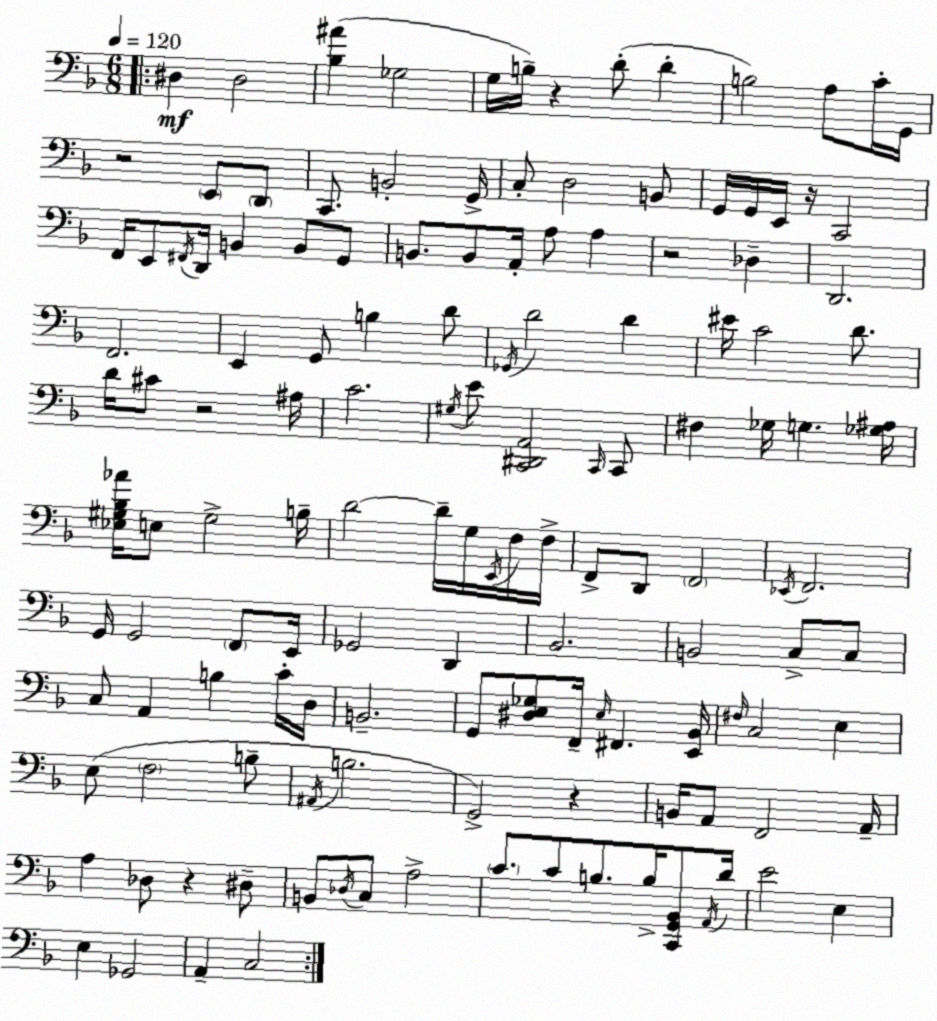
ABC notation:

X:1
T:
M:6/8
L:1/8
Q:1/4=120
K:Dm clef=bass
|: !mf!^D,2 ^D,4 | ([B,^A]2 _G,4 | G,/2 !tenuto!=B,/2) z2 (.D .D2 | =B,4) A, .C/2 G,,/2 |
z4 E,, D,, | C,,3/2 .=B,,4 !accent!G,,/2 | .C, D,4 =B,, | G,,/2 G,,/2 E,,/2 z/2 C,,4 |
F,,/2 E,, {/^F,,/2} D,,/2 =B,,2 =B,, G,, | =B,,3/2 =B,, .A,,/2 A, A,2 | z4 !tenuto!_D,2 | D,,6 |
F,,6 | E,,2 G,, =B,2 D | {/_G,,/2} D4 D2 | ^E/2 C4 D3/2 |
D/2 ^C z4 ^A,/2 | C6 | {/^G,/2} E [C,,^D,,A,,]4 {C,,/2} C,, | ^F,2 _G,/2 =G,3 [_G,^A,]/2 |
[_E,^G,B,_A]/2 =E, !accent!^G,4 !tenuto!=B,/2 | D4- !tenuto!D/2 G,/2 {/E,,/2} F,/2 !accent!F,/2 | !accent!F,, D,, F,,4 | {/_E,,/2} F,,6 |
G,,/2 G,,4 F,, E,,/2 | _G,,4 D,,2 | B,,6 | =B,,4 !accent!C, C, |
C, A,,2 =B,2 .C/2 D,/2 | !tenuto!=B,,6 | G,, [^D,E,_G,] !tenuto!F,,/2 {E,/2} ^F,,3 [E,,B,,]/2 | {^F,/2} C,4 E,2 |
(E, F,4 !tenuto!=B, | {/^A,,/2} =B,6 | !accent!G,,4) z2 | =B,,/2 A,, F,,4 !tenuto!A,,/2 |
A,2 _D, z2 !tenuto!^D, | =B,, {/_D,/2} C, !accent!A,4 | C3/2 C =B,3/2 !accent!=B,/2 [C,,G,,_B,,] {/A,,/2} D/2 | E4 E,2 |
E,2 _G,,4 | !tenuto!A,,2 C,4 :|